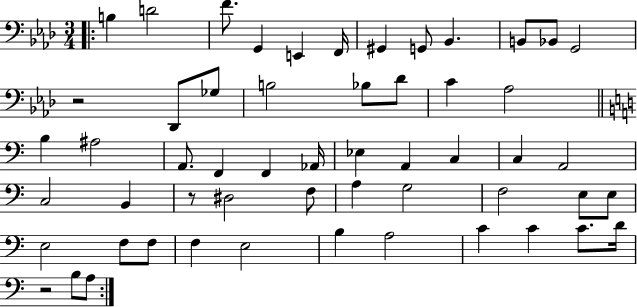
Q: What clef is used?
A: bass